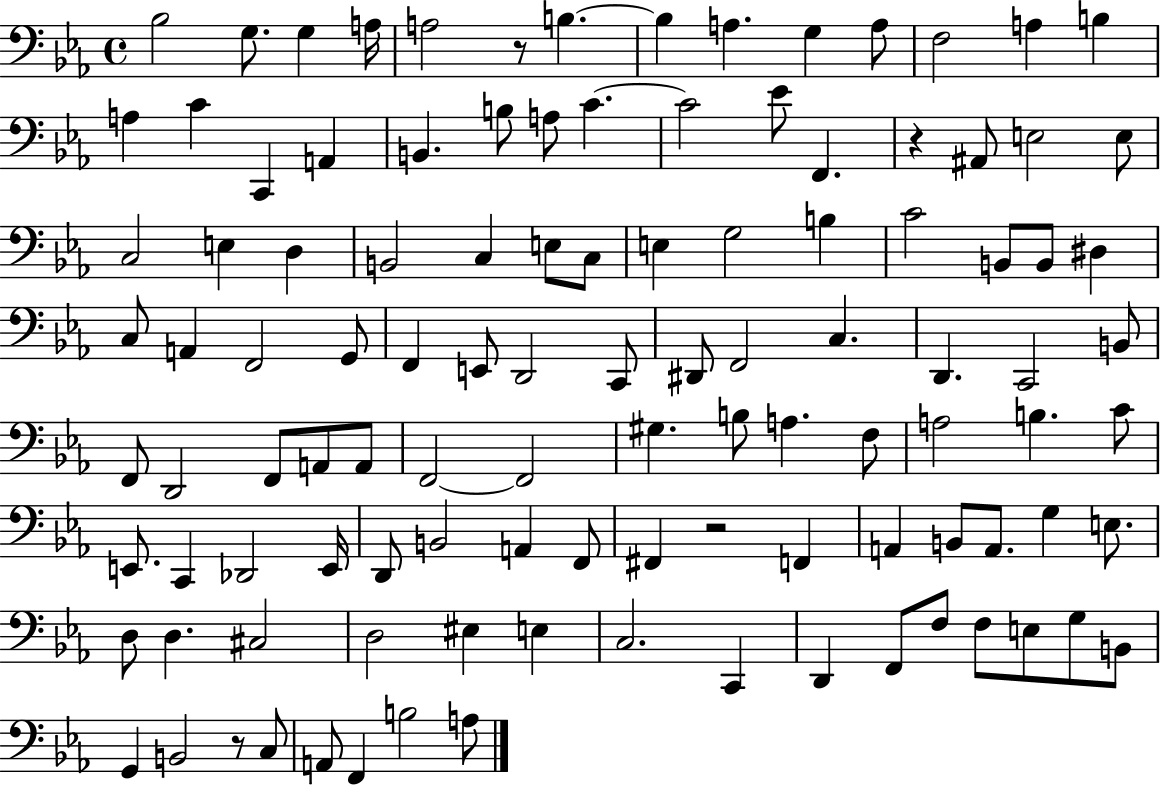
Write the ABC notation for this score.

X:1
T:
M:C
L:1/8
K:Eb clef=bass
B,4 G,3/2 G,2 =A,/2 | =A,4 z =B,3- | =B,2 =A,3 G,2 =A, | F,4 =A,2 =B,2 |
=A,2 C2 C,,2 =A,,2 | =B,,3 =B, =A, C3- | C4 E F,,3 | z2 ^A,, =E,4 =E, |
C,4 =E,2 D,2 | =B,,4 C,2 =E, C, | =E,2 G,4 =B,2 | C4 =B,, =B,, ^D,2 |
C, =A,,2 F,,4 G,, | F,,2 =E,, D,,4 C,, | ^D,, F,,4 C,3 | D,,3 C,,4 =B,, |
F,, D,,4 F,, =A,, =A,, | F,,4- F,,4 | ^G,3 =B, =A,3 F, | =A,4 =B,3 C |
=E,,3/2 C,,2 _D,,4 =E,,/2 | D,, =B,,4 =A,,2 F,, | ^F,,2 z4 =F,,2 | =A,,2 =B,, =A,,3/2 G,2 =E,3/2 |
D, D,3 ^C,4 | D,4 ^E,2 =E,2 | C,6 C,,2 | D,,2 F,, F, F, =E, G, =B,, |
G,,2 =B,,4 z C, | =A,, F,,2 =B,4 =A, |]